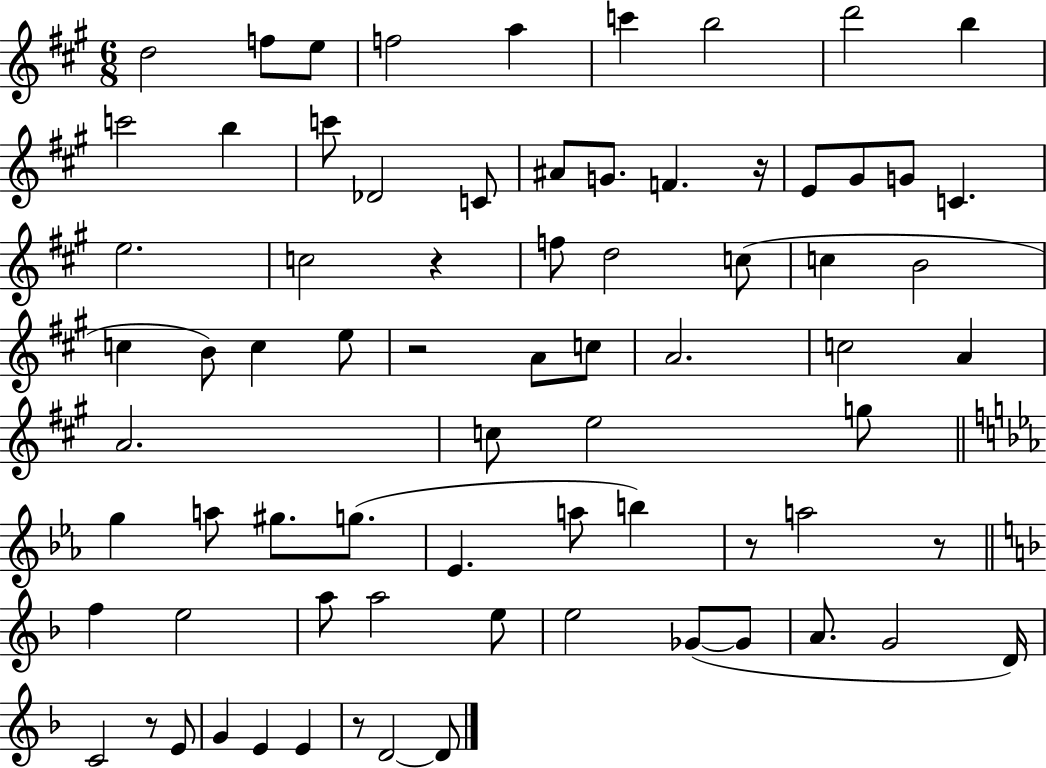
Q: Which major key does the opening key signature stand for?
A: A major